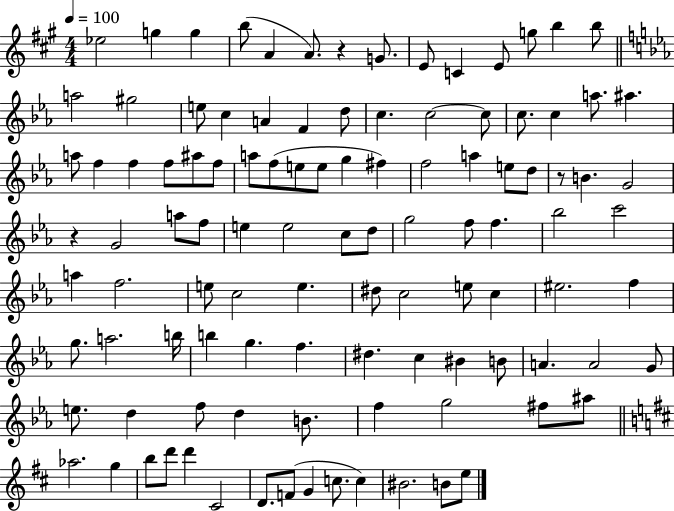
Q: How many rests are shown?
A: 3